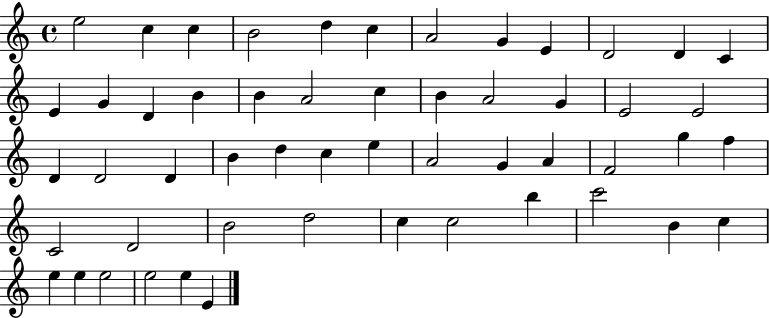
E5/h C5/q C5/q B4/h D5/q C5/q A4/h G4/q E4/q D4/h D4/q C4/q E4/q G4/q D4/q B4/q B4/q A4/h C5/q B4/q A4/h G4/q E4/h E4/h D4/q D4/h D4/q B4/q D5/q C5/q E5/q A4/h G4/q A4/q F4/h G5/q F5/q C4/h D4/h B4/h D5/h C5/q C5/h B5/q C6/h B4/q C5/q E5/q E5/q E5/h E5/h E5/q E4/q